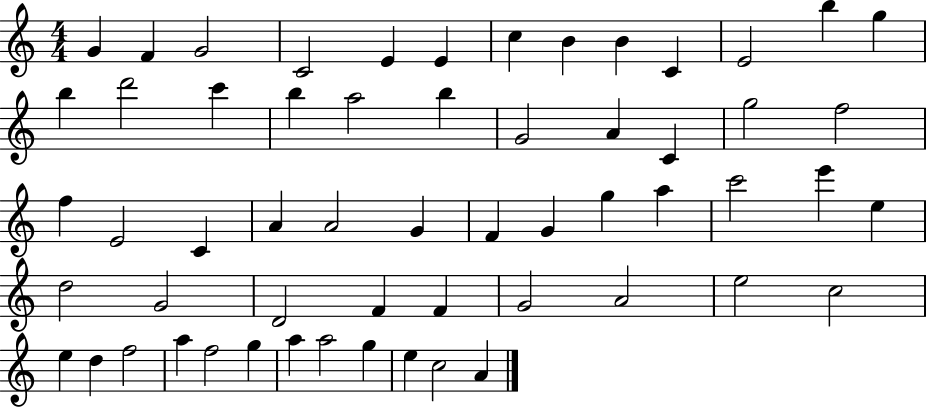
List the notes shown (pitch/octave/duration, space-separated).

G4/q F4/q G4/h C4/h E4/q E4/q C5/q B4/q B4/q C4/q E4/h B5/q G5/q B5/q D6/h C6/q B5/q A5/h B5/q G4/h A4/q C4/q G5/h F5/h F5/q E4/h C4/q A4/q A4/h G4/q F4/q G4/q G5/q A5/q C6/h E6/q E5/q D5/h G4/h D4/h F4/q F4/q G4/h A4/h E5/h C5/h E5/q D5/q F5/h A5/q F5/h G5/q A5/q A5/h G5/q E5/q C5/h A4/q